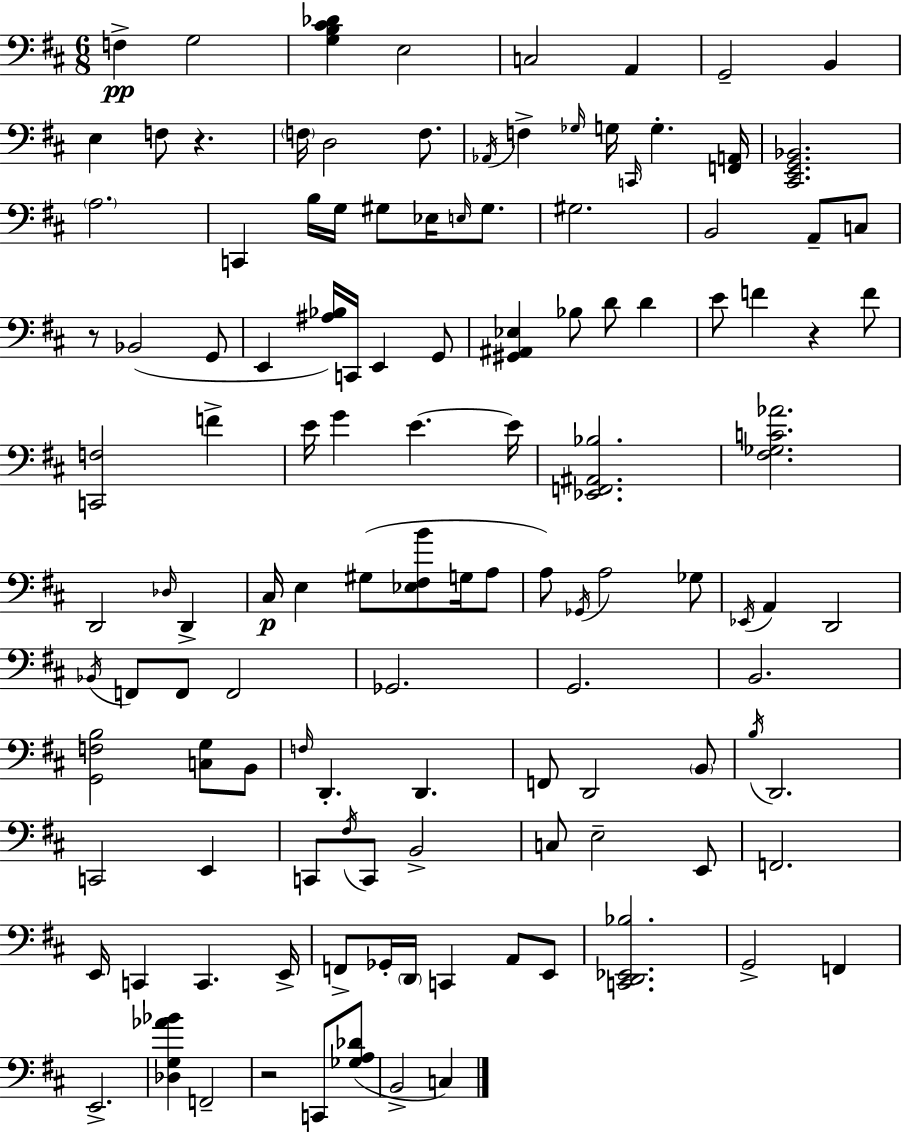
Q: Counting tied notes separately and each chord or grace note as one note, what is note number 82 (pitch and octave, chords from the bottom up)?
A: F3